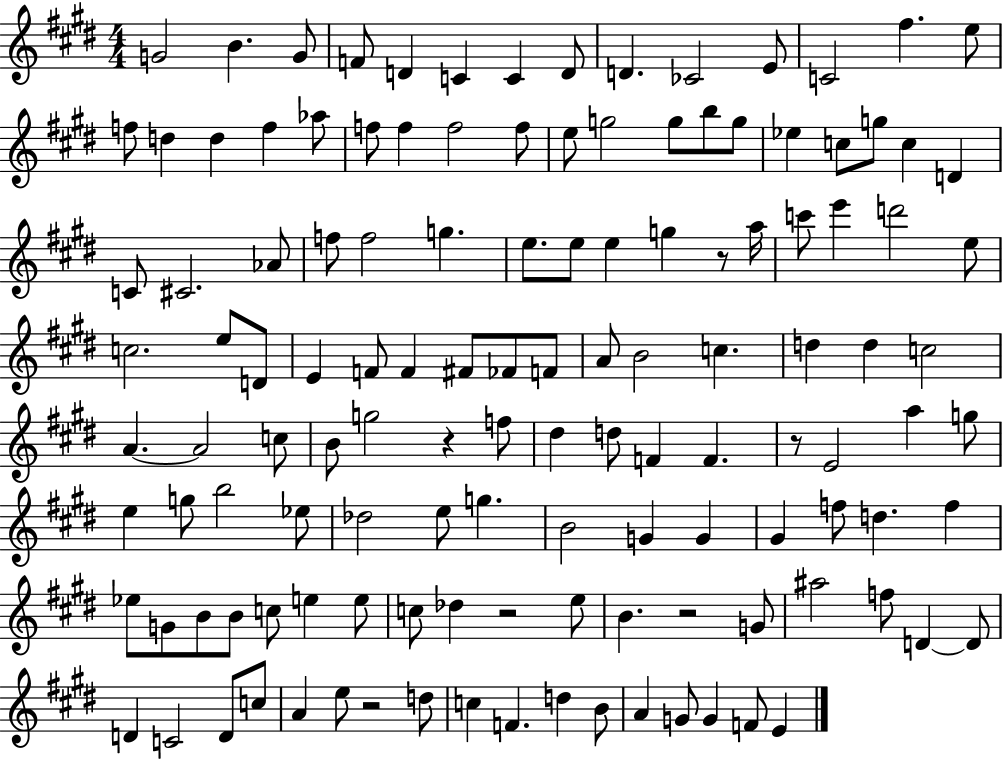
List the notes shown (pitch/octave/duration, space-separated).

G4/h B4/q. G4/e F4/e D4/q C4/q C4/q D4/e D4/q. Cb4/h E4/e C4/h F#5/q. E5/e F5/e D5/q D5/q F5/q Ab5/e F5/e F5/q F5/h F5/e E5/e G5/h G5/e B5/e G5/e Eb5/q C5/e G5/e C5/q D4/q C4/e C#4/h. Ab4/e F5/e F5/h G5/q. E5/e. E5/e E5/q G5/q R/e A5/s C6/e E6/q D6/h E5/e C5/h. E5/e D4/e E4/q F4/e F4/q F#4/e Fb4/e F4/e A4/e B4/h C5/q. D5/q D5/q C5/h A4/q. A4/h C5/e B4/e G5/h R/q F5/e D#5/q D5/e F4/q F4/q. R/e E4/h A5/q G5/e E5/q G5/e B5/h Eb5/e Db5/h E5/e G5/q. B4/h G4/q G4/q G#4/q F5/e D5/q. F5/q Eb5/e G4/e B4/e B4/e C5/e E5/q E5/e C5/e Db5/q R/h E5/e B4/q. R/h G4/e A#5/h F5/e D4/q D4/e D4/q C4/h D4/e C5/e A4/q E5/e R/h D5/e C5/q F4/q. D5/q B4/e A4/q G4/e G4/q F4/e E4/q